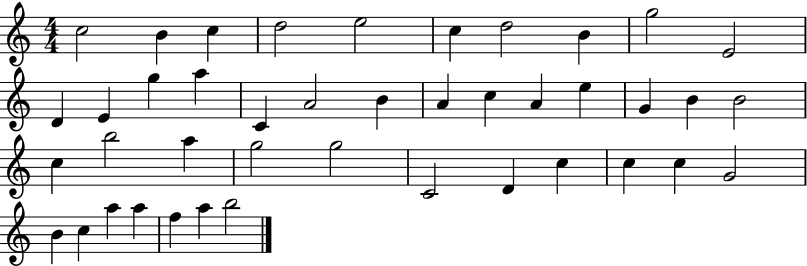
X:1
T:
M:4/4
L:1/8
K:C
c4 B2 c2 | d4 e4 | c2 d4 B2 | g4 E4 |
D2 E2 g2 a2 | C2 A4 B2 | A2 c2 A2 e2 | G2 B2 B4 |
c2 b4 a2 | g4 g4 | C4 D2 c2 | c2 c2 G4 |
B2 c2 a2 a2 | f2 a2 b4 |]